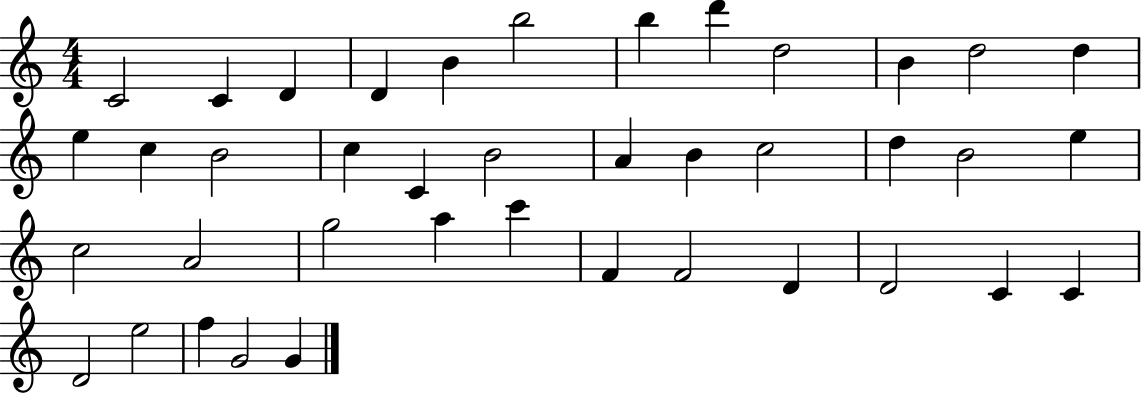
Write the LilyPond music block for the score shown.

{
  \clef treble
  \numericTimeSignature
  \time 4/4
  \key c \major
  c'2 c'4 d'4 | d'4 b'4 b''2 | b''4 d'''4 d''2 | b'4 d''2 d''4 | \break e''4 c''4 b'2 | c''4 c'4 b'2 | a'4 b'4 c''2 | d''4 b'2 e''4 | \break c''2 a'2 | g''2 a''4 c'''4 | f'4 f'2 d'4 | d'2 c'4 c'4 | \break d'2 e''2 | f''4 g'2 g'4 | \bar "|."
}